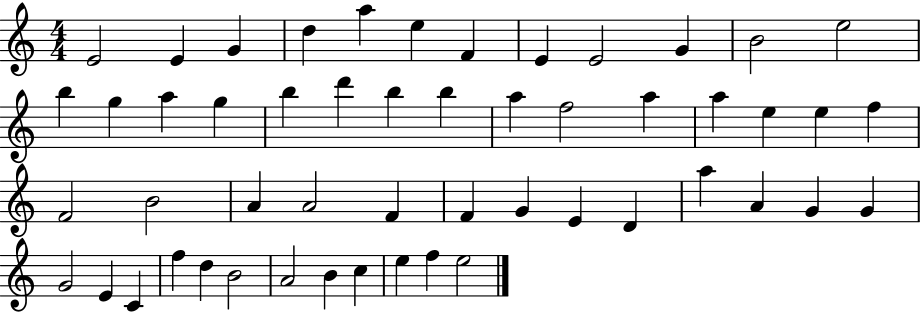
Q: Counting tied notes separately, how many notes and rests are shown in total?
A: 52